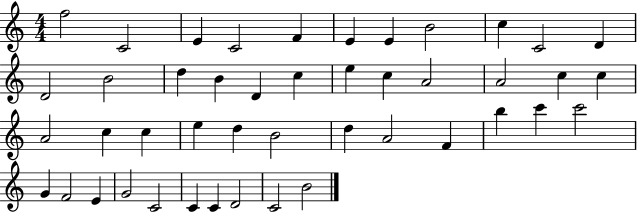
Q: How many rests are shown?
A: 0